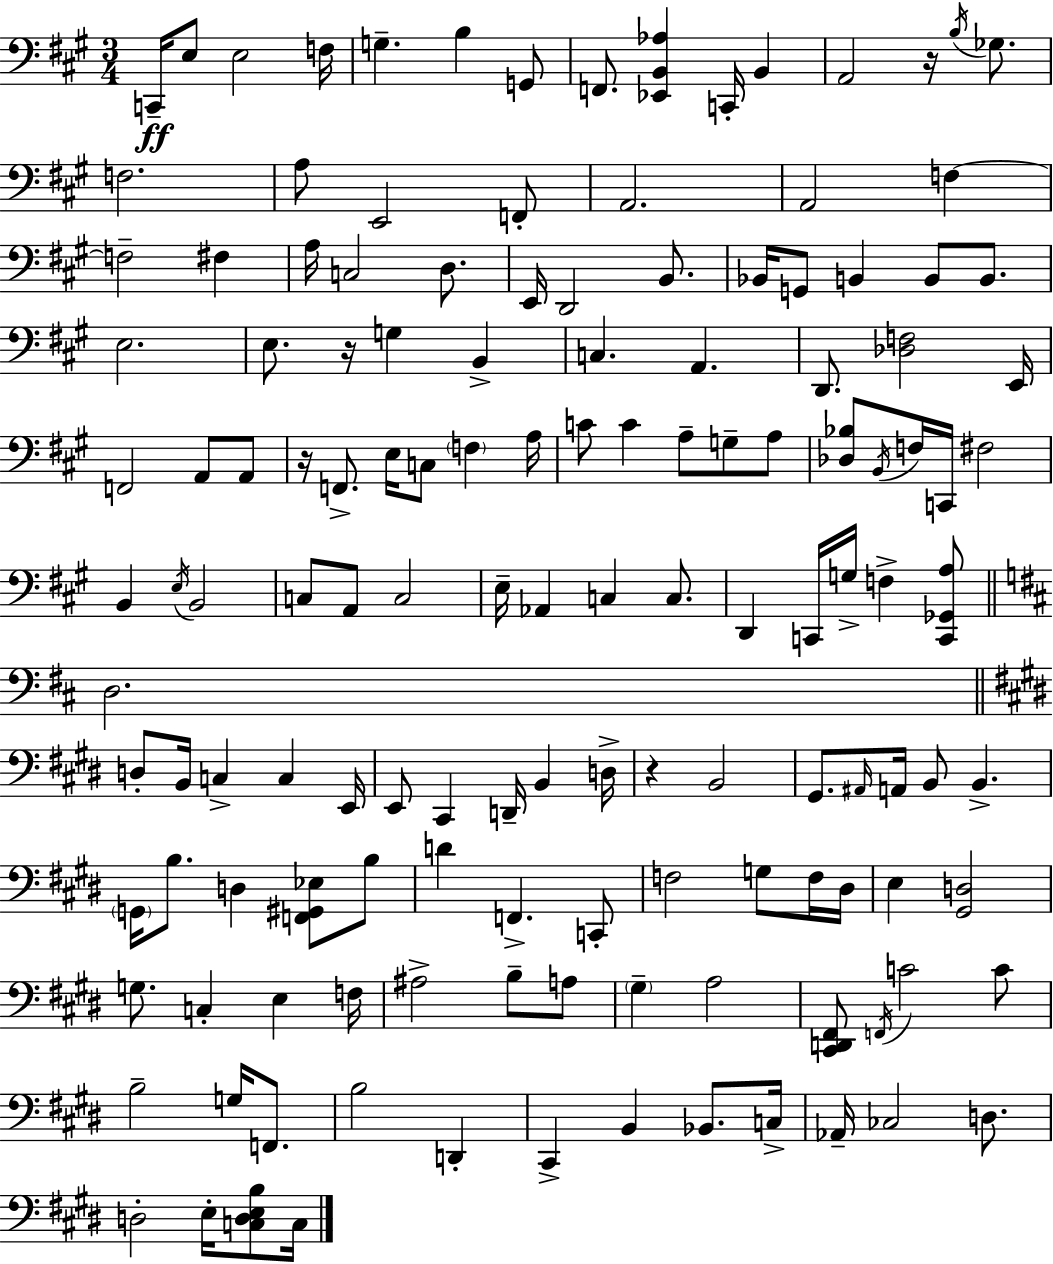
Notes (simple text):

C2/s E3/e E3/h F3/s G3/q. B3/q G2/e F2/e. [Eb2,B2,Ab3]/q C2/s B2/q A2/h R/s {B3/s} Gb3/e. F3/h. A3/e E2/h F2/e A2/h. A2/h F3/q F3/h F#3/q A3/s C3/h D3/e. E2/s D2/h B2/e. Bb2/s G2/e B2/q B2/e B2/e. E3/h. E3/e. R/s G3/q B2/q C3/q. A2/q. D2/e. [Db3,F3]/h E2/s F2/h A2/e A2/e R/s F2/e. E3/s C3/e F3/q A3/s C4/e C4/q A3/e G3/e A3/e [Db3,Bb3]/e {B2/s} F3/s C2/s F#3/h B2/q {E3/s} B2/h C3/e A2/e C3/h E3/s Ab2/q C3/q C3/e. D2/q C2/s G3/s F3/q [C2,Gb2,A3]/e D3/h. D3/e B2/s C3/q C3/q E2/s E2/e C#2/q D2/s B2/q D3/s R/q B2/h G#2/e. {A#2/s} A2/s B2/e B2/q. G2/s B3/e. D3/q [F2,G#2,Eb3]/e B3/e D4/q F2/q. C2/e F3/h G3/e F3/s D#3/s E3/q [G#2,D3]/h G3/e. C3/q E3/q F3/s A#3/h B3/e A3/e G#3/q A3/h [C#2,D2,F#2]/e {F2/s} C4/h C4/e B3/h G3/s F2/e. B3/h D2/q C#2/q B2/q Bb2/e. C3/s Ab2/s Cb3/h D3/e. D3/h E3/s [C3,D3,E3,B3]/e C3/s